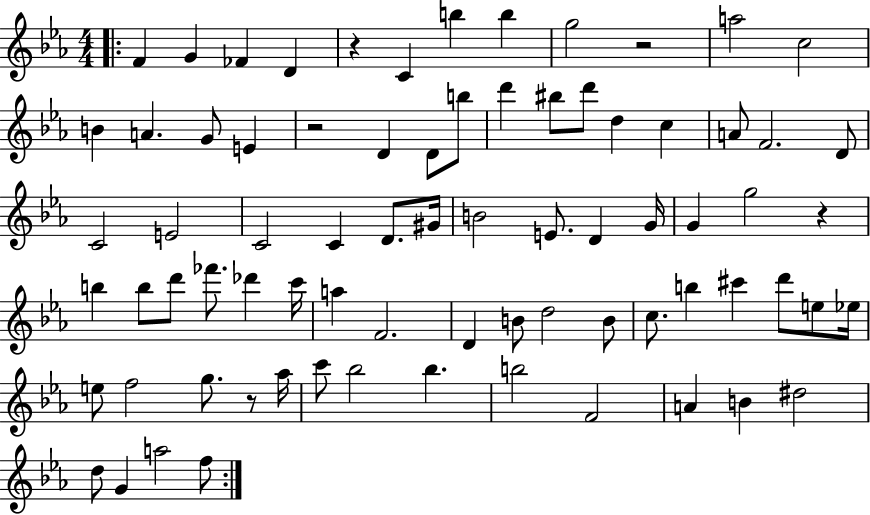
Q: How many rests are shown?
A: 5